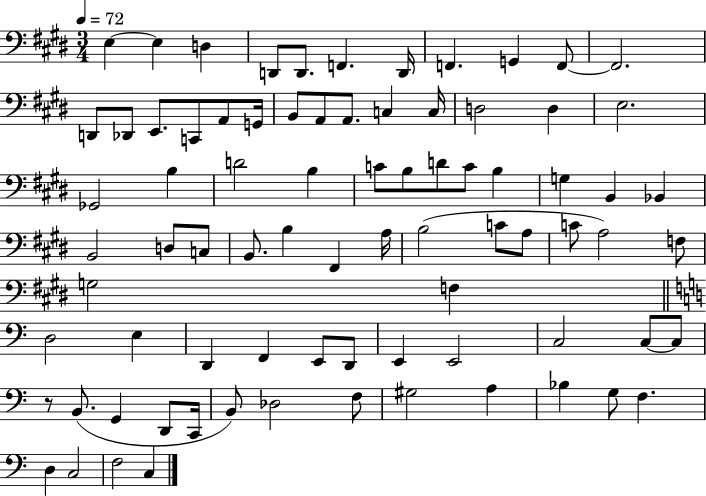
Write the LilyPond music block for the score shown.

{
  \clef bass
  \numericTimeSignature
  \time 3/4
  \key e \major
  \tempo 4 = 72
  e4~ e4 d4 | d,8 d,8. f,4. d,16 | f,4. g,4 f,8~ | f,2. | \break d,8 des,8 e,8. c,8 a,8 g,16 | b,8 a,8 a,8. c4 c16 | d2 d4 | e2. | \break ges,2 b4 | d'2 b4 | c'8 b8 d'8 c'8 b4 | g4 b,4 bes,4 | \break b,2 d8 c8 | b,8. b4 fis,4 a16 | b2( c'8 a8 | c'8 a2) f8 | \break g2 f4 | \bar "||" \break \key a \minor d2 e4 | d,4 f,4 e,8 d,8 | e,4 e,2 | c2 c8~ c8 | \break r8 b,8.( g,4 d,8 c,16 | b,8) des2 f8 | gis2 a4 | bes4 g8 f4. | \break d4 c2 | f2 c4 | \bar "|."
}